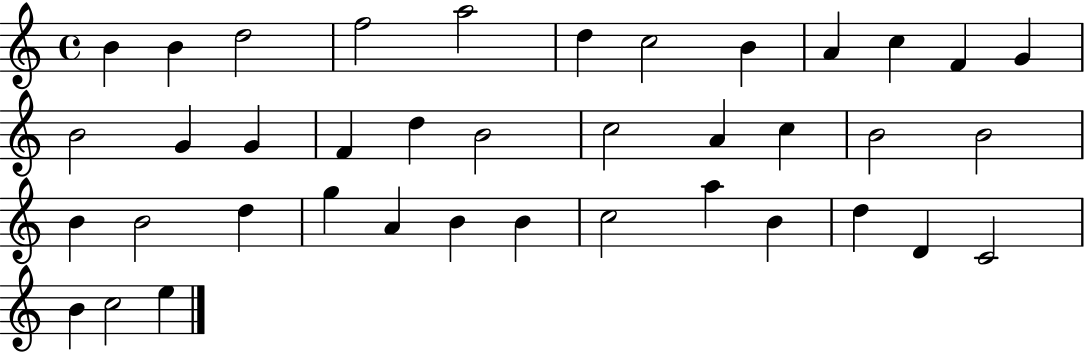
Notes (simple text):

B4/q B4/q D5/h F5/h A5/h D5/q C5/h B4/q A4/q C5/q F4/q G4/q B4/h G4/q G4/q F4/q D5/q B4/h C5/h A4/q C5/q B4/h B4/h B4/q B4/h D5/q G5/q A4/q B4/q B4/q C5/h A5/q B4/q D5/q D4/q C4/h B4/q C5/h E5/q